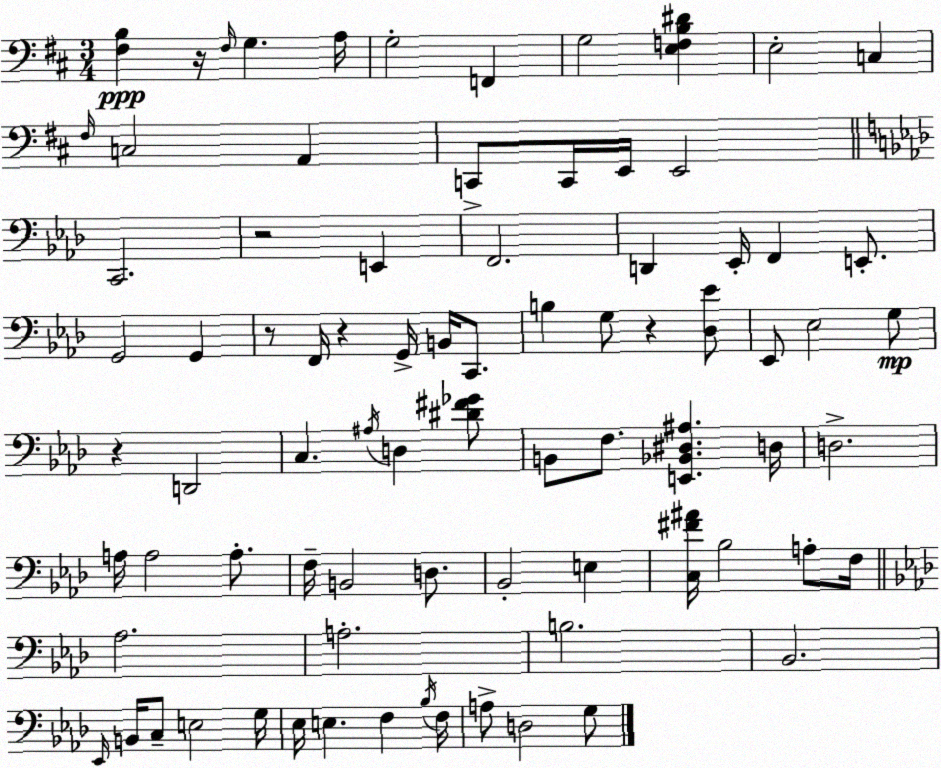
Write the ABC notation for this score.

X:1
T:
M:3/4
L:1/8
K:D clef=bass
!ppp![F,B,]2 z/2 {F,/2} G,3 A,/2 | .G,4 =F,,2 | G,4 [E,=F,B,^D]2 | .E,4 =C,2 |
{F,/2} =C,4 A,,2 | !accent!=C,, =C,,/2 E,,/2 E,,4 ||
K:Fm clef=bass
C,,6 | z4 =E,,2 | F,,6 | =D,,2 .E,,/2 F,,2 .=E,,3/2 |
G,,4 G,,2 | z F,,/2 z2 !accent!G,,/2 =B,,/2 C,,3/2 | =B,2 G, z2 [D,E] | E,, E,4 !mp!G, |
z2 =D,,4 | C,3 {/^A,/2} =D,2 [^D^F_G] | =B,, F,3/2 [=E,,_B,,^D,^A,]3 =D,/2 | !accent!=D,6 |
=A,/2 =A,4 .=A,3/2 | !tenuto!F,/2 =B,,4 =D,3/2 | .B,,4 =E,2 | [C,^F^A]/2 B,4 .=A, =F,/2 ||
K:Fm clef=bass
A,6 | .=A,6 | =B,6 | B,,6 |
{E,,/2} =B,,/2 !tenuto!C, =E,4 G,/2 | E,/2 =E,3 F,2 {/B,/2} F,/2 | !accent!=A, =D,4 G, |]